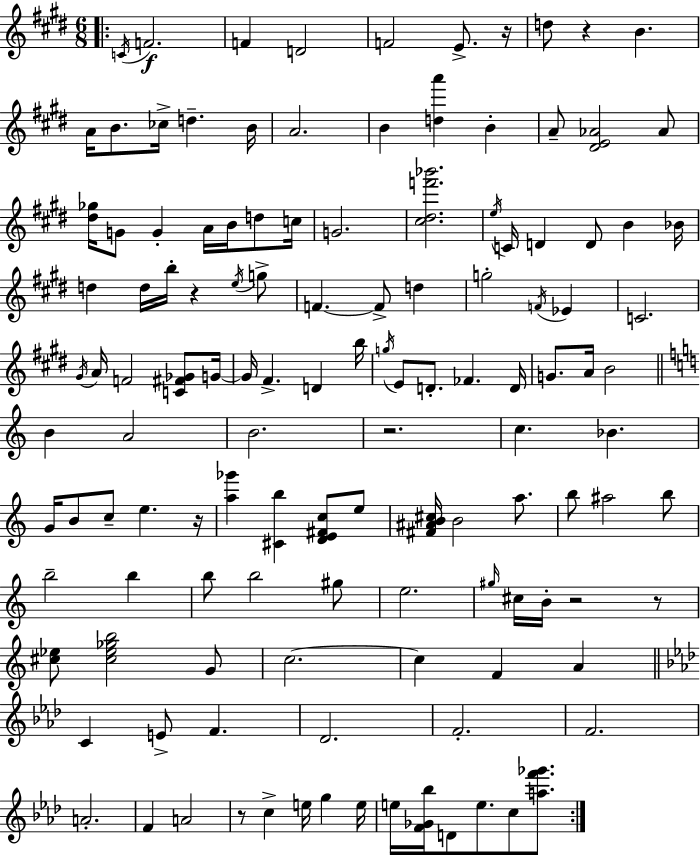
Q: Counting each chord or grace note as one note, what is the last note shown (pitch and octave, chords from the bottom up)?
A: [A5,F6,Gb6]